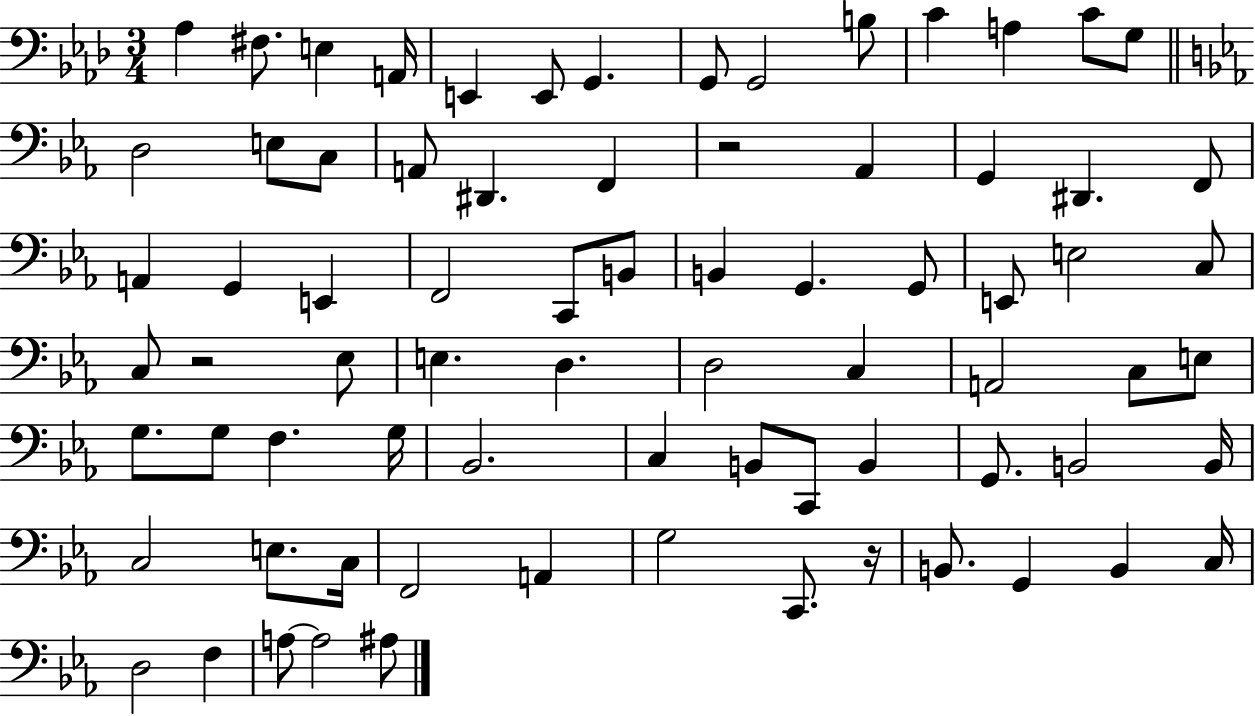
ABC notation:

X:1
T:
M:3/4
L:1/8
K:Ab clef=bass
A,2 ^F,3/2 =E,2 =A,,/2 | =E,,2 =E,, G,,3 | G,, G,,4 =B, | C2 =A,2 C G, ||
K:Eb clef=bass
D,4 =E, C, | =A,, ^D,,3 F,,2 | z4 A,,2 | G,,2 ^D,,3 F,, |
=A,,2 G,,2 =E,,2 | F,,4 C,, =B,, | =B,,2 G,,3 G,, | =E,, =E,4 C, |
C, z4 E, | =E,3 D,3 | D,4 C,2 | =A,,4 C, =E, |
G,3/2 G, F,3 G,/2 | B,,6 | C,2 =B,, C,, =B,,2 | G,,3/2 =B,,4 =B,,/2 |
C,4 =E,3/2 C,/2 | F,,4 =A,,2 | G,4 C,,3/2 z/2 | =B,,3/2 G,,2 =B,,2 C,/2 |
D,4 F,2 | =A,- =A,4 ^A, |]